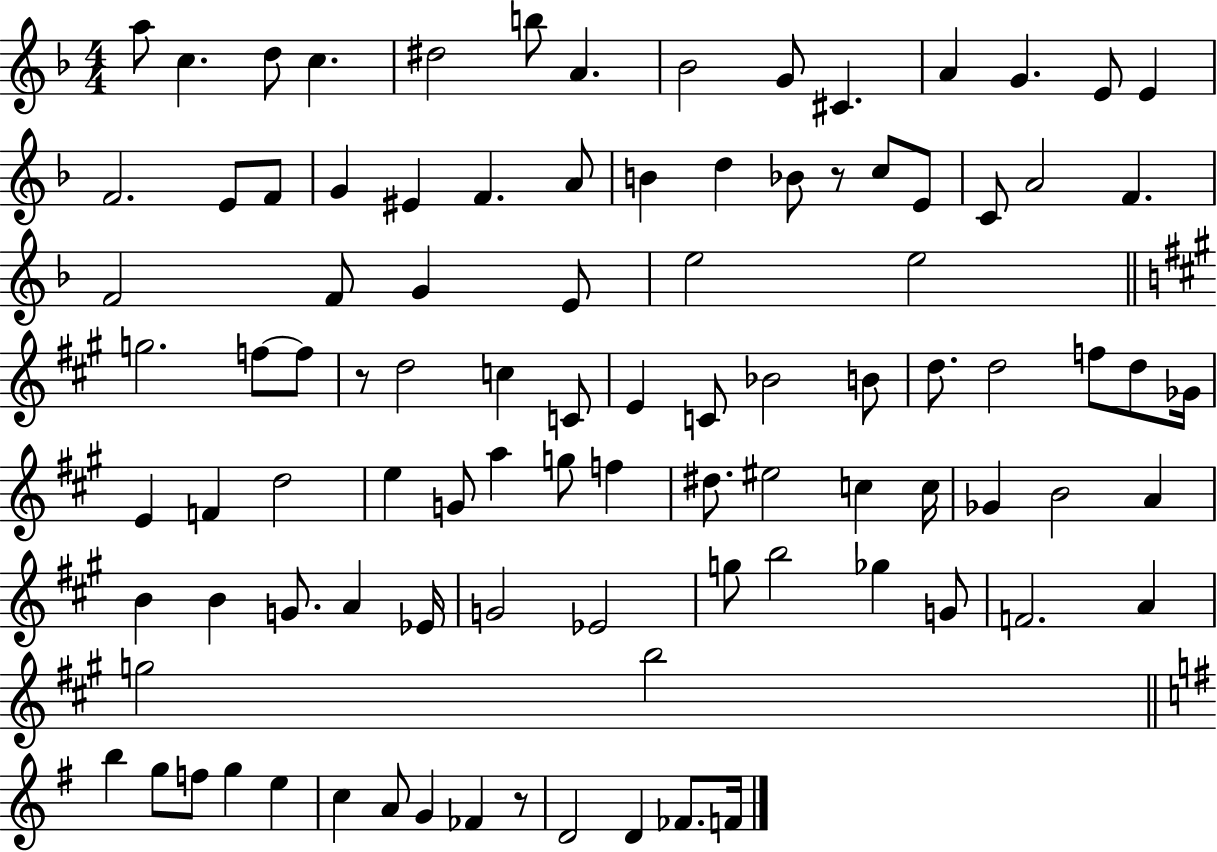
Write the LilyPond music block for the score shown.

{
  \clef treble
  \numericTimeSignature
  \time 4/4
  \key f \major
  a''8 c''4. d''8 c''4. | dis''2 b''8 a'4. | bes'2 g'8 cis'4. | a'4 g'4. e'8 e'4 | \break f'2. e'8 f'8 | g'4 eis'4 f'4. a'8 | b'4 d''4 bes'8 r8 c''8 e'8 | c'8 a'2 f'4. | \break f'2 f'8 g'4 e'8 | e''2 e''2 | \bar "||" \break \key a \major g''2. f''8~ f''8 | r8 d''2 c''4 c'8 | e'4 c'8 bes'2 b'8 | d''8. d''2 f''8 d''8 ges'16 | \break e'4 f'4 d''2 | e''4 g'8 a''4 g''8 f''4 | dis''8. eis''2 c''4 c''16 | ges'4 b'2 a'4 | \break b'4 b'4 g'8. a'4 ees'16 | g'2 ees'2 | g''8 b''2 ges''4 g'8 | f'2. a'4 | \break g''2 b''2 | \bar "||" \break \key g \major b''4 g''8 f''8 g''4 e''4 | c''4 a'8 g'4 fes'4 r8 | d'2 d'4 fes'8. f'16 | \bar "|."
}